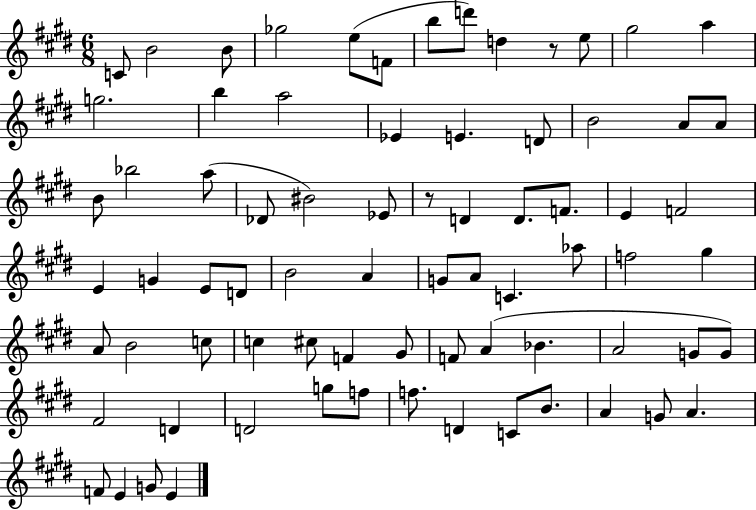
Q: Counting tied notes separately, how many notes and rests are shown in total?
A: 75